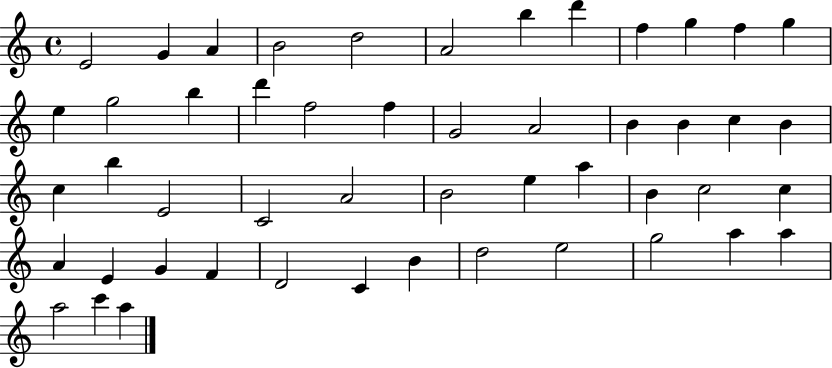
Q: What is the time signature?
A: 4/4